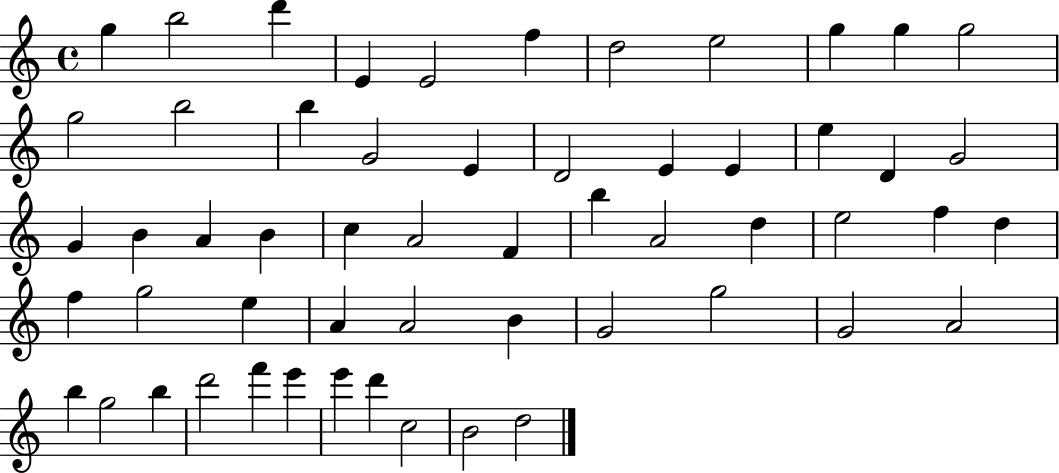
{
  \clef treble
  \time 4/4
  \defaultTimeSignature
  \key c \major
  g''4 b''2 d'''4 | e'4 e'2 f''4 | d''2 e''2 | g''4 g''4 g''2 | \break g''2 b''2 | b''4 g'2 e'4 | d'2 e'4 e'4 | e''4 d'4 g'2 | \break g'4 b'4 a'4 b'4 | c''4 a'2 f'4 | b''4 a'2 d''4 | e''2 f''4 d''4 | \break f''4 g''2 e''4 | a'4 a'2 b'4 | g'2 g''2 | g'2 a'2 | \break b''4 g''2 b''4 | d'''2 f'''4 e'''4 | e'''4 d'''4 c''2 | b'2 d''2 | \break \bar "|."
}